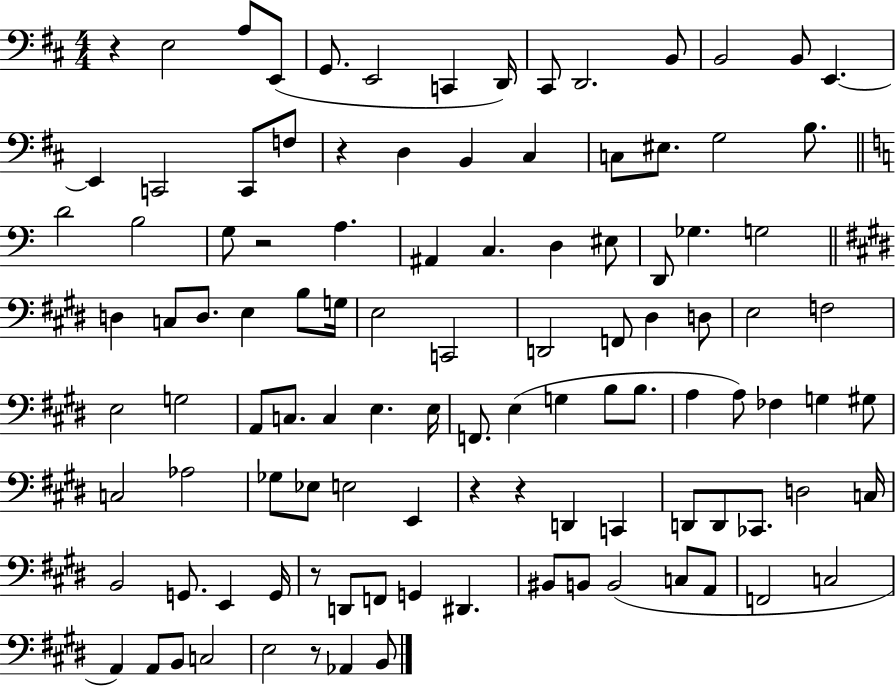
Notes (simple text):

R/q E3/h A3/e E2/e G2/e. E2/h C2/q D2/s C#2/e D2/h. B2/e B2/h B2/e E2/q. E2/q C2/h C2/e F3/e R/q D3/q B2/q C#3/q C3/e E#3/e. G3/h B3/e. D4/h B3/h G3/e R/h A3/q. A#2/q C3/q. D3/q E#3/e D2/e Gb3/q. G3/h D3/q C3/e D3/e. E3/q B3/e G3/s E3/h C2/h D2/h F2/e D#3/q D3/e E3/h F3/h E3/h G3/h A2/e C3/e. C3/q E3/q. E3/s F2/e. E3/q G3/q B3/e B3/e. A3/q A3/e Fb3/q G3/q G#3/e C3/h Ab3/h Gb3/e Eb3/e E3/h E2/q R/q R/q D2/q C2/q D2/e D2/e Cb2/e. D3/h C3/s B2/h G2/e. E2/q G2/s R/e D2/e F2/e G2/q D#2/q. B#2/e B2/e B2/h C3/e A2/e F2/h C3/h A2/q A2/e B2/e C3/h E3/h R/e Ab2/q B2/e